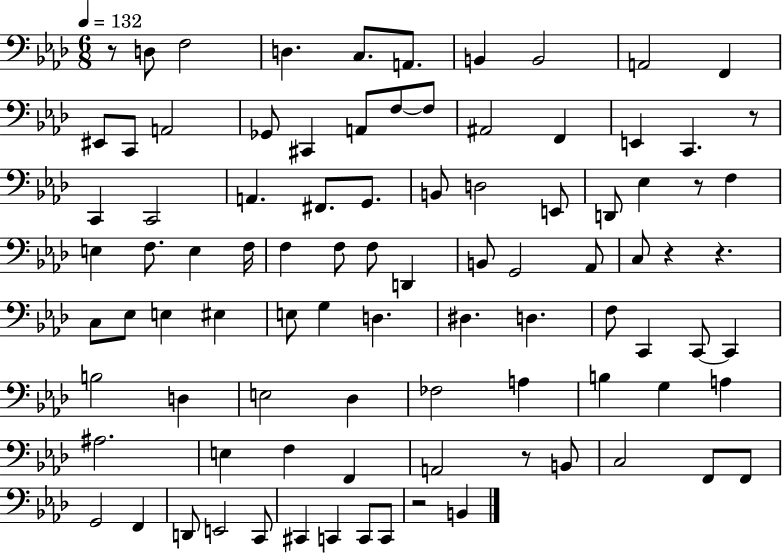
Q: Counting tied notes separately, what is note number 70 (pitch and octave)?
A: F2